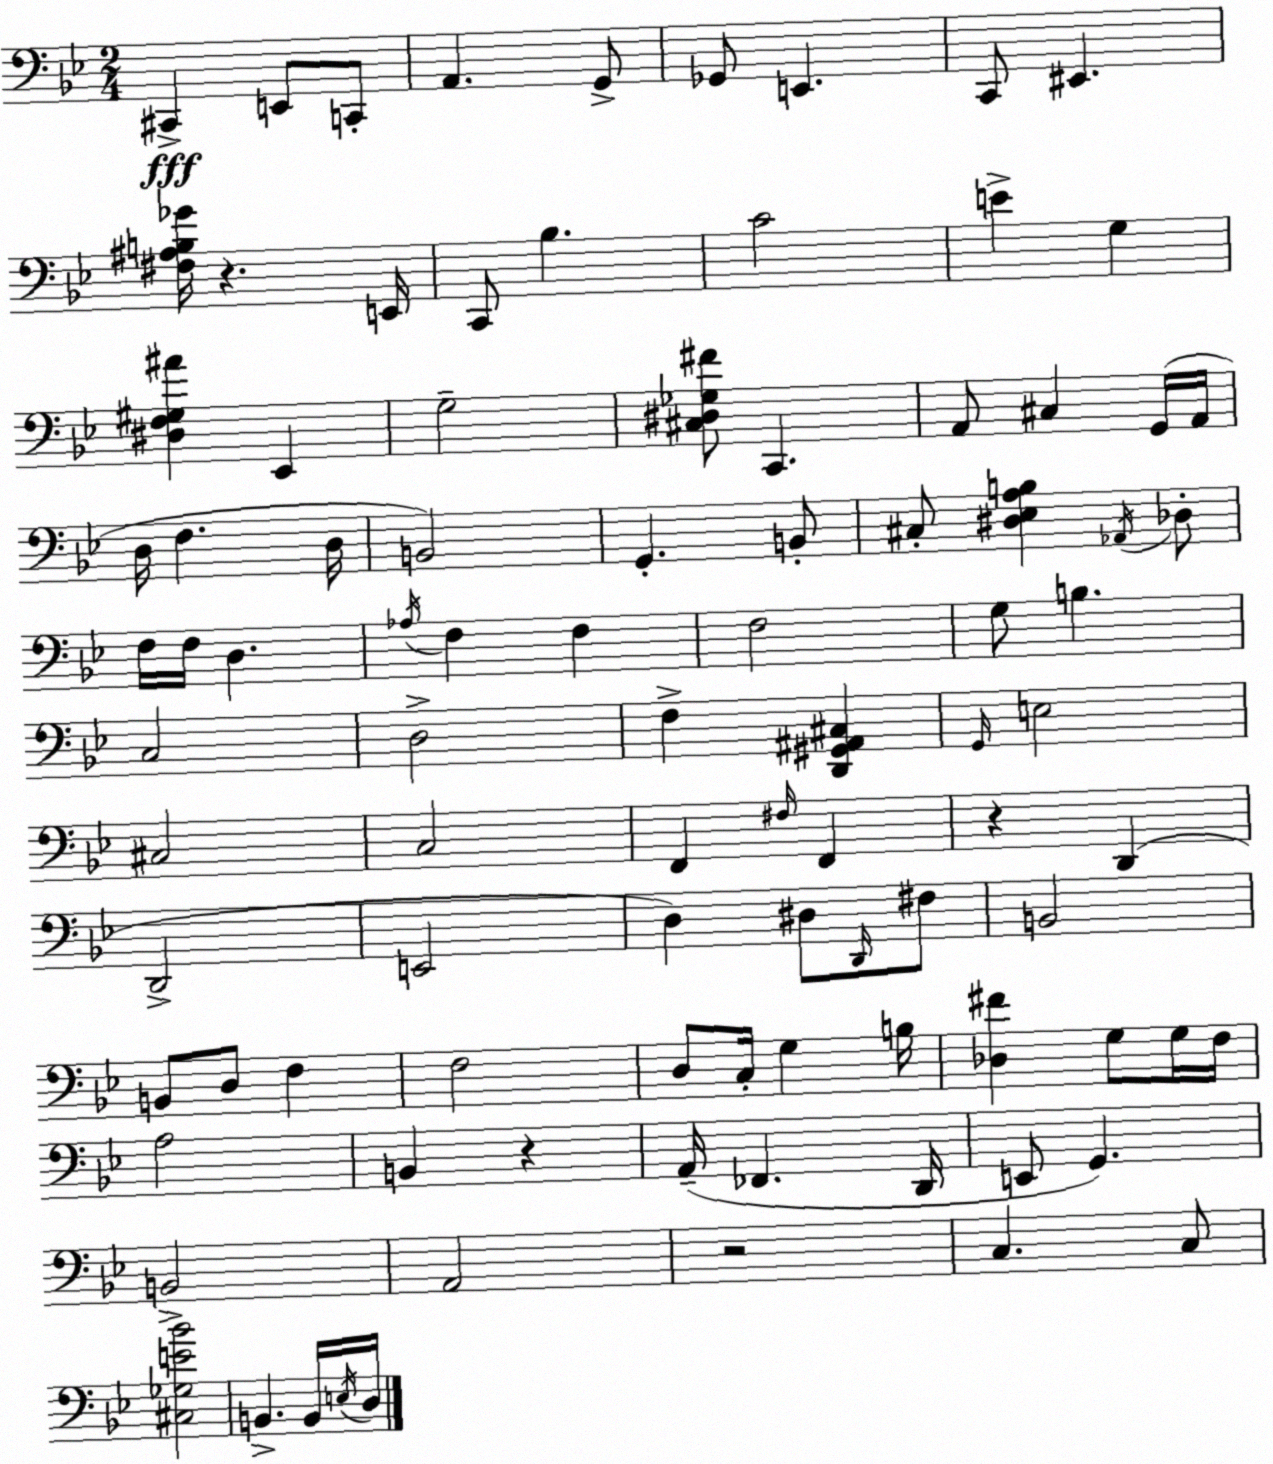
X:1
T:
M:2/4
L:1/8
K:Gm clef=bass
!fff!!accent!^C,,2 =E,, .=C,, | A,,3 !accent!G,, | _G,, =E,,3 | C,, ^E,,3 |
[^F,^A,=B,_G]/2 z3 =E,,/2 | C,, B,3 | C4 | !accent!=E2 G,2 |
[^D,F,^G,^A]2 E,,2 | !tenuto!G,4 | [^C,^D,_G,^F] =C,,3 | A,, ^C,2 (G,,/2 A,,/2 |
D,/2 F,3 D,/2 | =B,,4) | .G,,3 .=B,, | .^C, [^D,E,A,=B,]2 {/_A,,/2} ._D, |
F,/2 F,/2 D,3 | {/_A,/2} F,2 F,2 | F,4 | G, =B,3 |
C,4 | !accent!D,4 | !accent!F,2 [D,,^G,,^A,,^C,]2 | {G,,/2} =E,4 |
^C,4 | C,4 | F,,2 {^F,/2} =F,,2 | z2 (D,,2 |
!accent!D,,4 | =E,,4 | D,2) ^D, {=D,,/2} ^F, | =B,,4 |
=B,, D, F,2 | F,4 | D, .C,/2 G,2 =B,/2 | [_D,^F]2 G, G,/2 =F,/2 |
A,4 | =B,,2 z2 | (!tenuto!A,,/2 _F,,3 D,,/2 | =E,, G,,3) |
!accent!=B,,4 | A,,4 | z4 | C,3 C, |
[^C,_G,=EB]4 | !accent!=B,,3 =B,,/2 {/=E,/2} D,/2 |]